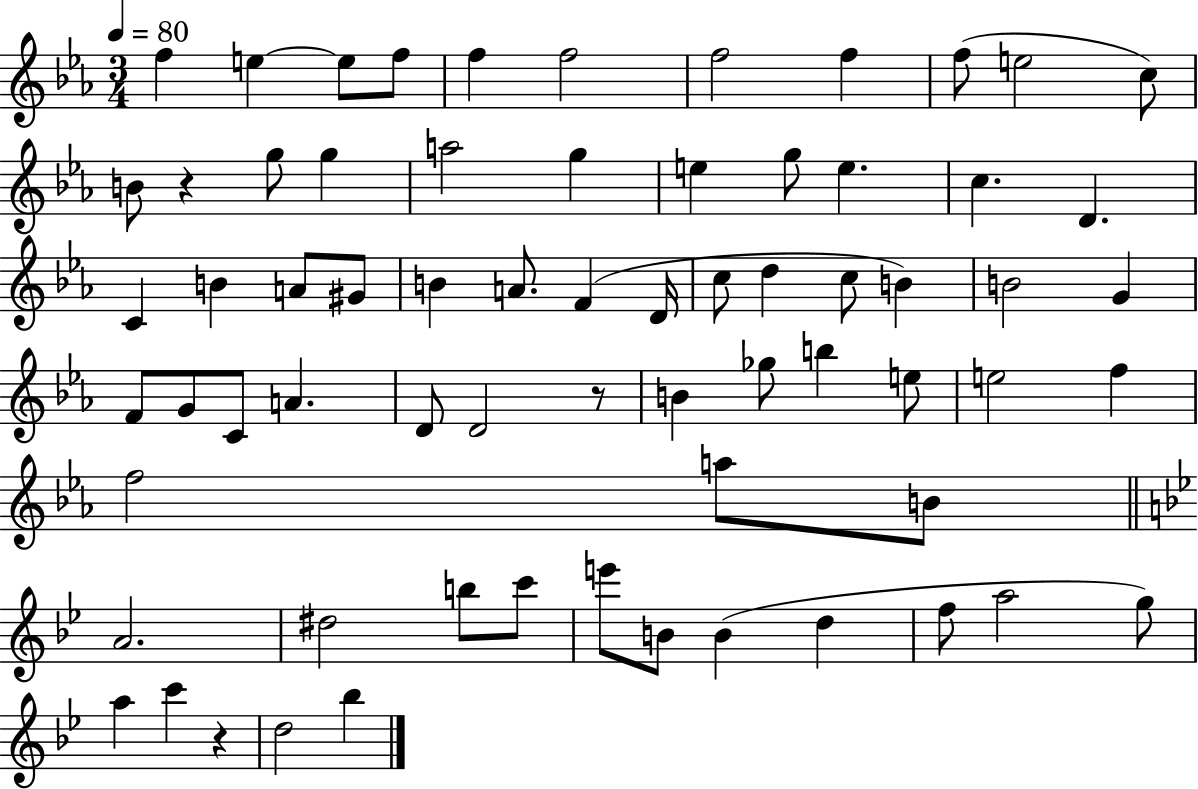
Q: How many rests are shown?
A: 3